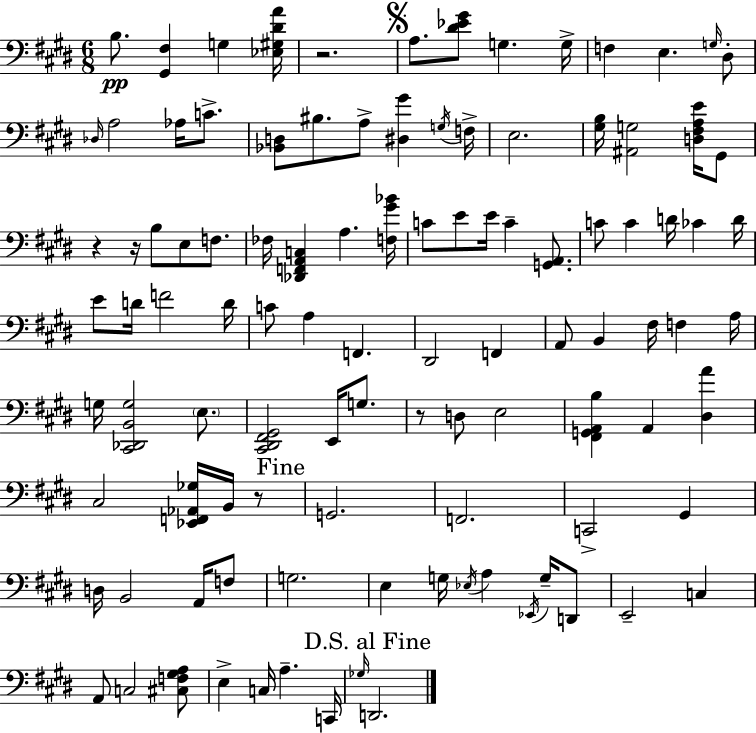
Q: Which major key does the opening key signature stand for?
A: E major